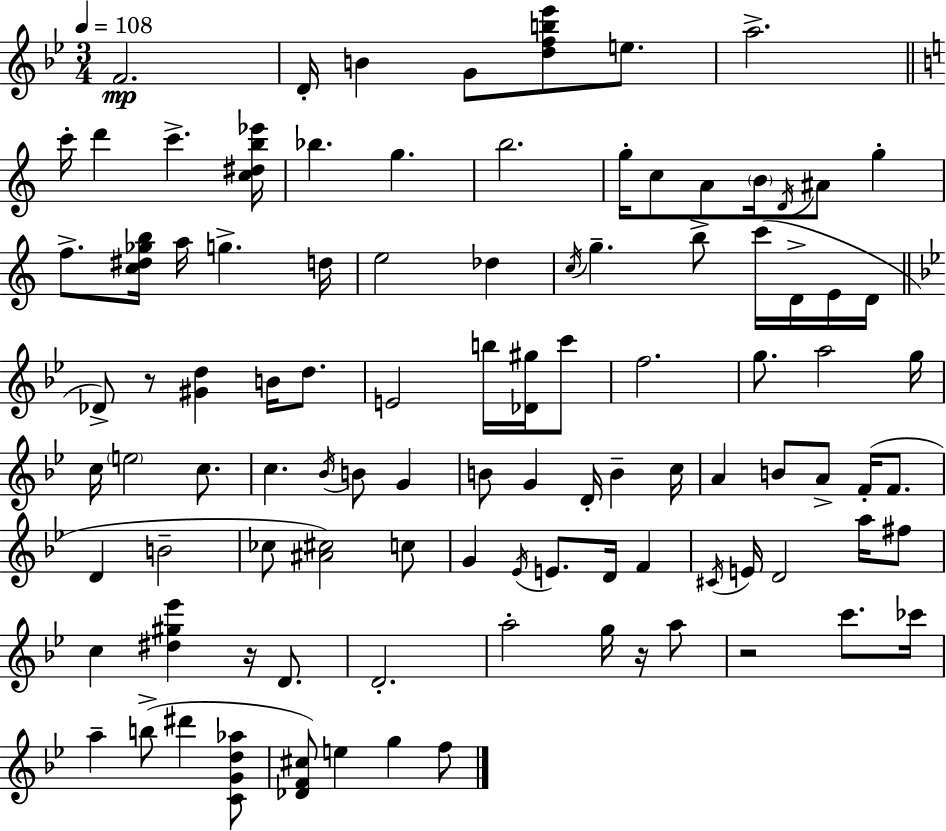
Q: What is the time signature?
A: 3/4